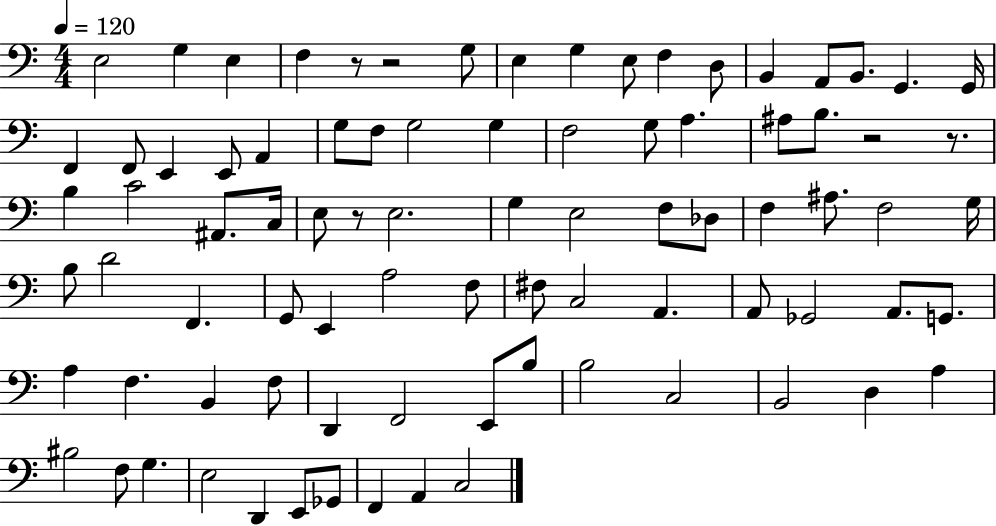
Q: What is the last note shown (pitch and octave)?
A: C3